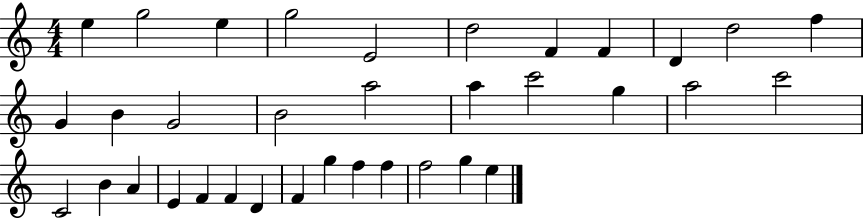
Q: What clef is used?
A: treble